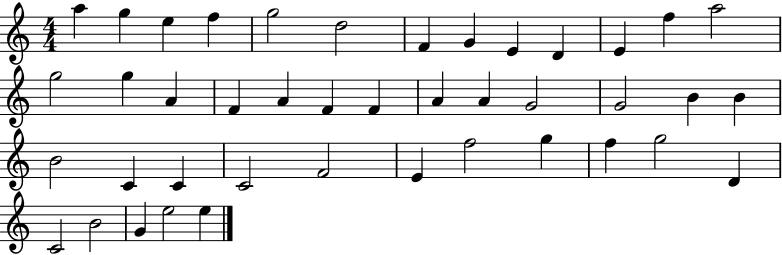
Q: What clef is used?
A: treble